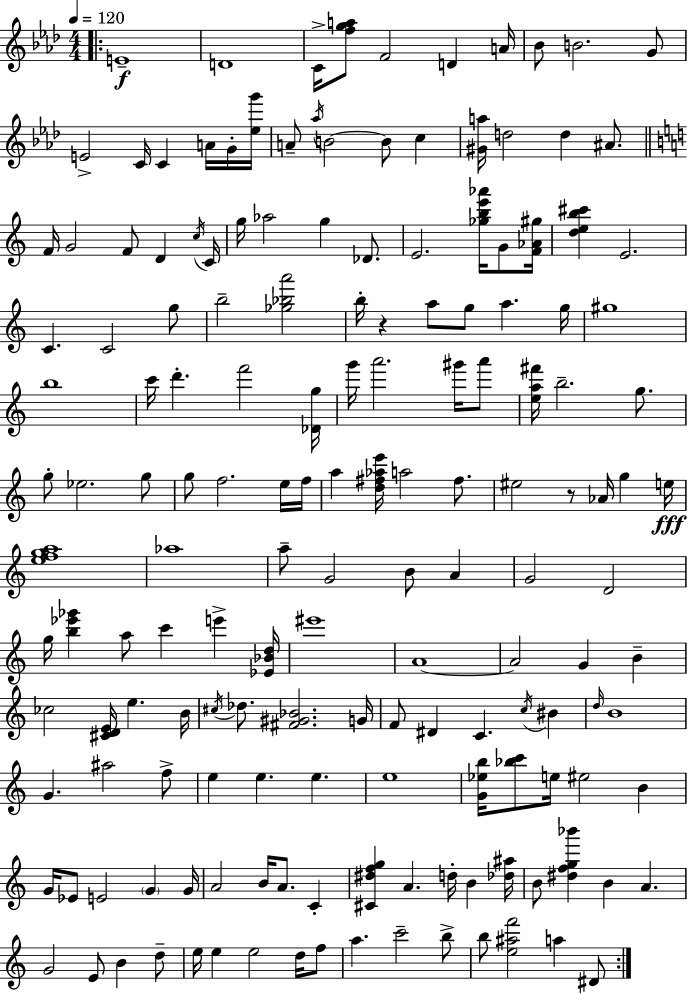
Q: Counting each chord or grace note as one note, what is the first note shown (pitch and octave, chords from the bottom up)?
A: E4